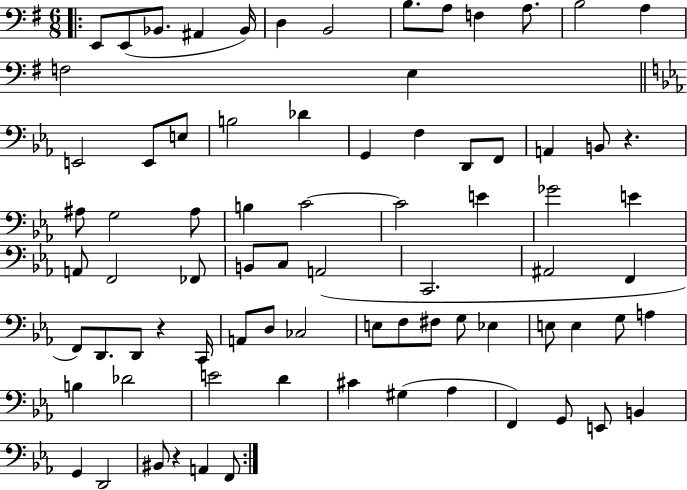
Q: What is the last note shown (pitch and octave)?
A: F2